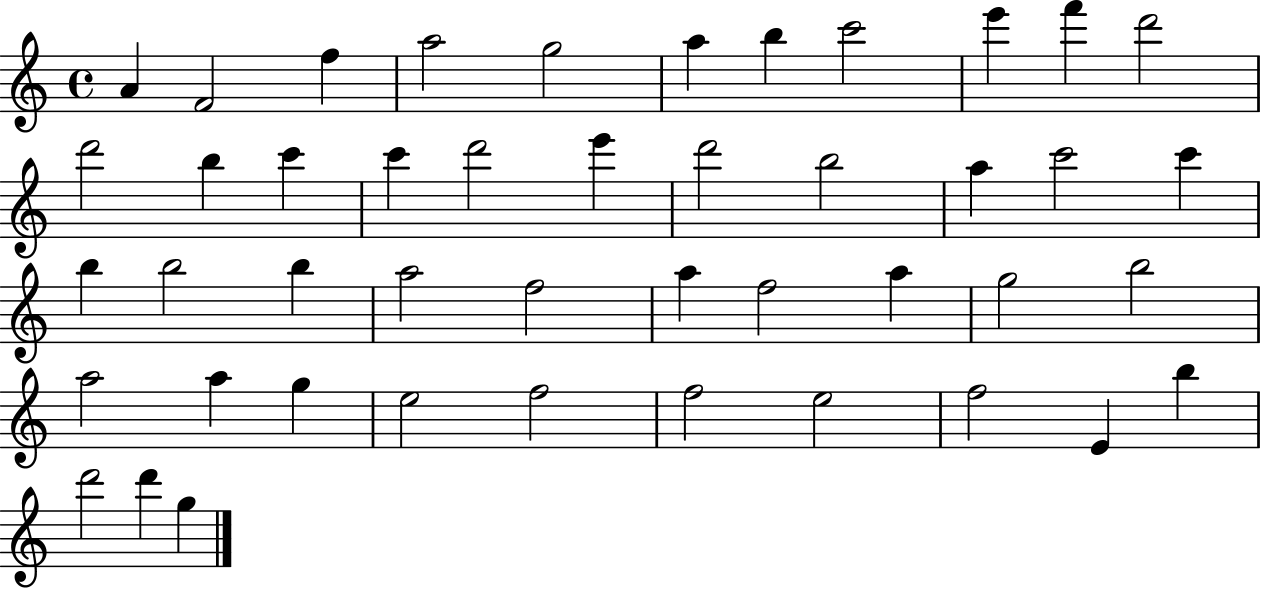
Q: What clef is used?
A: treble